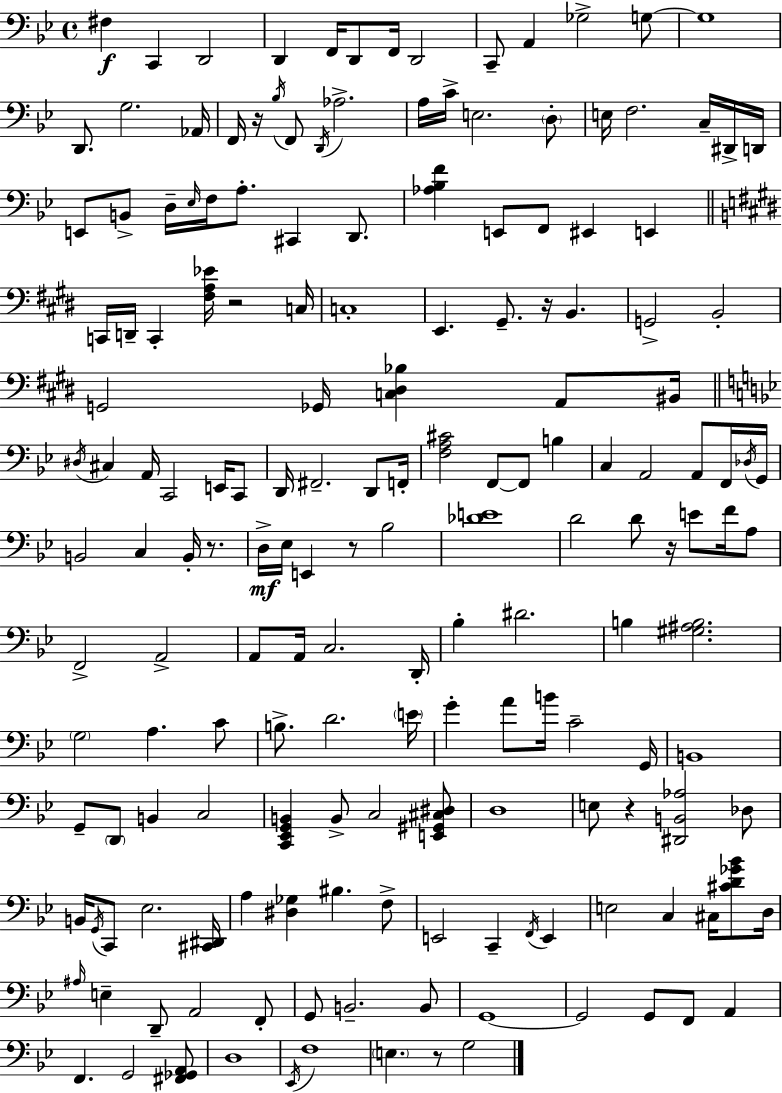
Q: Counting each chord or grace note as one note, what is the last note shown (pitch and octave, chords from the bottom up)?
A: G3